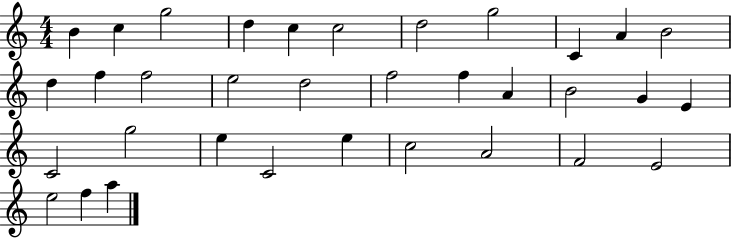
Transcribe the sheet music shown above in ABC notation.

X:1
T:
M:4/4
L:1/8
K:C
B2 c2 g4 | d2 c2 c4 | d4 g4 | C2 A2 B4 |
d2 f2 f4 | e4 d4 | f4 f2 A2 | B4 G2 E2 |
C4 g4 | e2 C4 e2 | c4 A4 | F4 E4 |
e4 f2 a2 |]